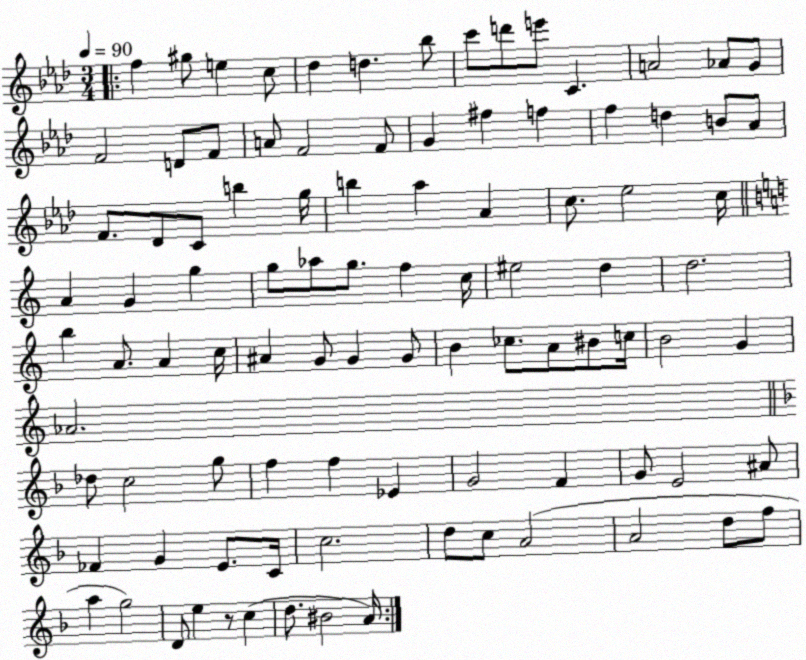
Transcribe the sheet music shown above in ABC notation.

X:1
T:
M:3/4
L:1/8
Q:1/4=90
K:Ab
|: f2 ^g =e2 c | d2 =d3 b | c' =d' =e' C3 | =A4 _A G |
F4 =D F | =A F4 F | G2 ^f2 =f2 | f2 =d2 =B A |
F3/2 D C =b2 g/2 | =b2 a2 A2 | c3/2 e4 c/2 ||
K:Am
A2 G2 g2 | g _a g3/2 f2 c/2 | ^e4 d2 | d6 |
b2 A3/2 A2 c/2 | ^A2 G G2 G | B2 _c3/2 A ^B =c/2 | B4 G2 |
_A6 ||
K:F
_d c4 g | f2 f2 _E2 | G4 F2 | G E4 ^A |
_F2 G2 E3/2 C/2 | c6 | d c (A4 | A4 d f |
a2 g4) | D e2 z (c2 | d3/2 ^B4 A/2) :|